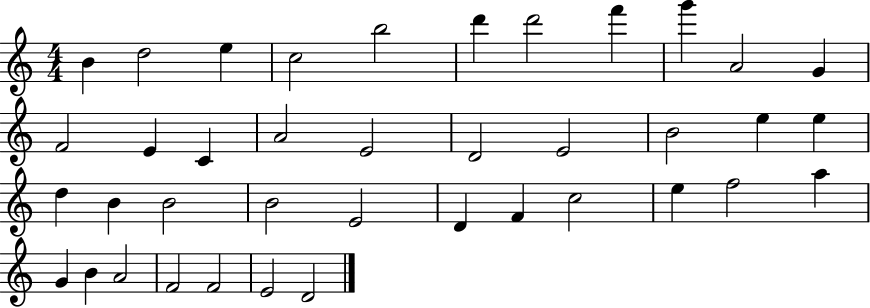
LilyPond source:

{
  \clef treble
  \numericTimeSignature
  \time 4/4
  \key c \major
  b'4 d''2 e''4 | c''2 b''2 | d'''4 d'''2 f'''4 | g'''4 a'2 g'4 | \break f'2 e'4 c'4 | a'2 e'2 | d'2 e'2 | b'2 e''4 e''4 | \break d''4 b'4 b'2 | b'2 e'2 | d'4 f'4 c''2 | e''4 f''2 a''4 | \break g'4 b'4 a'2 | f'2 f'2 | e'2 d'2 | \bar "|."
}